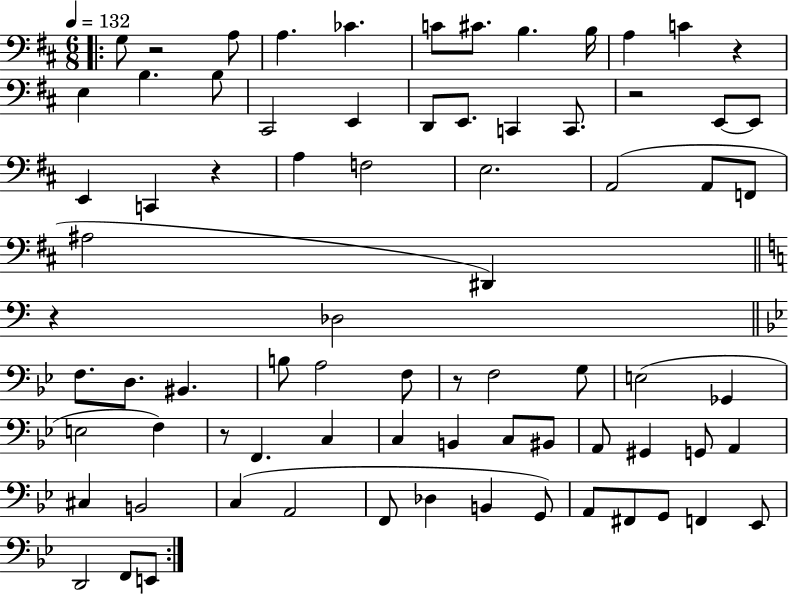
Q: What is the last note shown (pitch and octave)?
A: E2